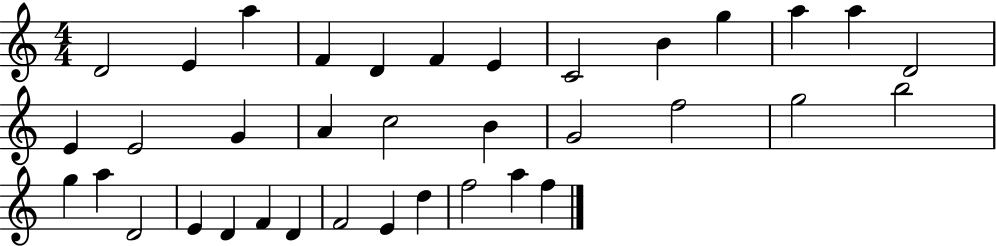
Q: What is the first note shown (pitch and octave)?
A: D4